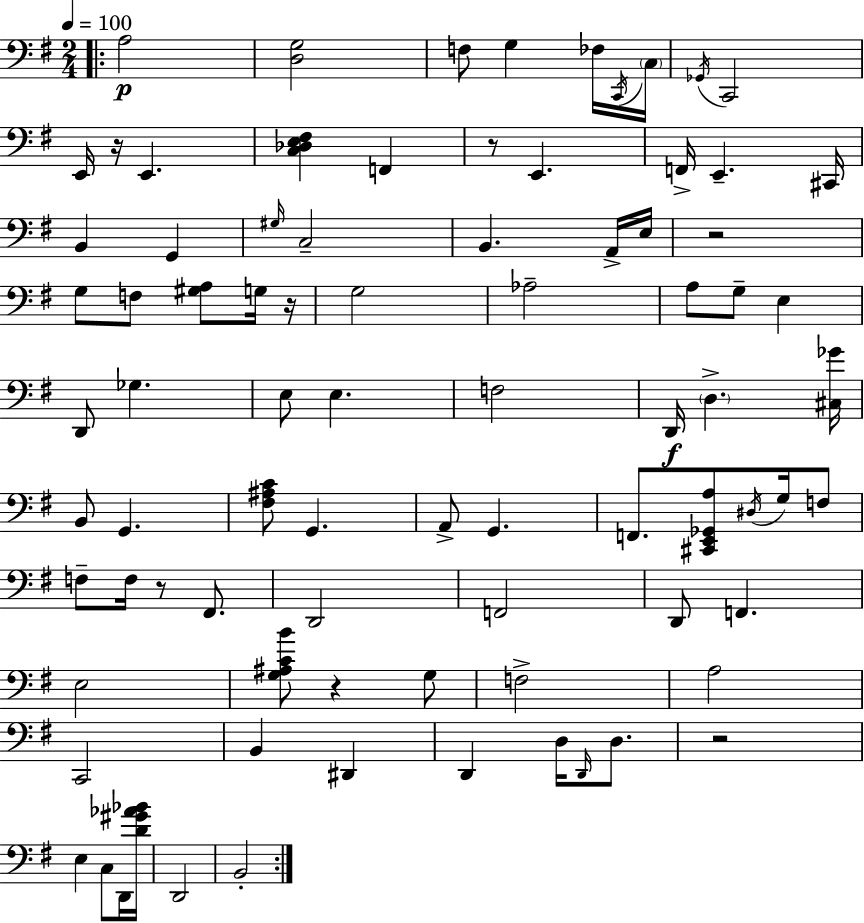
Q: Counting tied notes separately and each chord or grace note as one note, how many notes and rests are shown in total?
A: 84